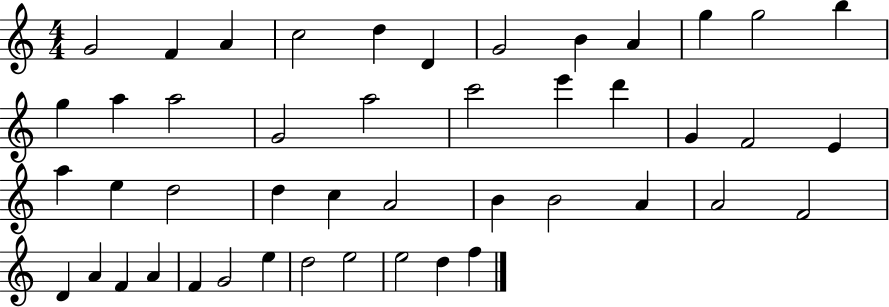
{
  \clef treble
  \numericTimeSignature
  \time 4/4
  \key c \major
  g'2 f'4 a'4 | c''2 d''4 d'4 | g'2 b'4 a'4 | g''4 g''2 b''4 | \break g''4 a''4 a''2 | g'2 a''2 | c'''2 e'''4 d'''4 | g'4 f'2 e'4 | \break a''4 e''4 d''2 | d''4 c''4 a'2 | b'4 b'2 a'4 | a'2 f'2 | \break d'4 a'4 f'4 a'4 | f'4 g'2 e''4 | d''2 e''2 | e''2 d''4 f''4 | \break \bar "|."
}